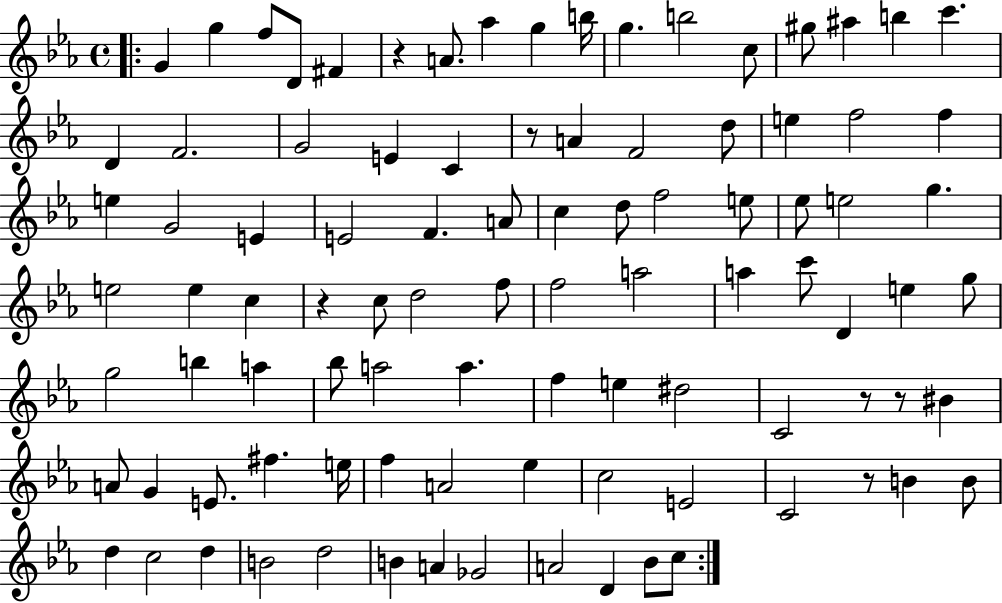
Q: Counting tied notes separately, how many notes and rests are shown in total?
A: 95